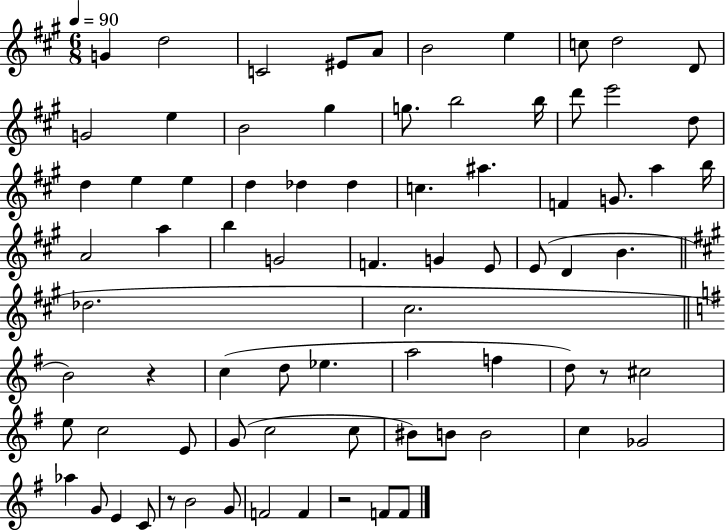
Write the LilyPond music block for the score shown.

{
  \clef treble
  \numericTimeSignature
  \time 6/8
  \key a \major
  \tempo 4 = 90
  g'4 d''2 | c'2 eis'8 a'8 | b'2 e''4 | c''8 d''2 d'8 | \break g'2 e''4 | b'2 gis''4 | g''8. b''2 b''16 | d'''8 e'''2 d''8 | \break d''4 e''4 e''4 | d''4 des''4 des''4 | c''4. ais''4. | f'4 g'8. a''4 b''16 | \break a'2 a''4 | b''4 g'2 | f'4. g'4 e'8 | e'8( d'4 b'4. | \break \bar "||" \break \key a \major des''2. | cis''2. | \bar "||" \break \key g \major b'2) r4 | c''4( d''8 ees''4. | a''2 f''4 | d''8) r8 cis''2 | \break e''8 c''2 e'8 | g'8( c''2 c''8 | bis'8) b'8 b'2 | c''4 ges'2 | \break aes''4 g'8 e'4 c'8 | r8 b'2 g'8 | f'2 f'4 | r2 f'8 f'8 | \break \bar "|."
}